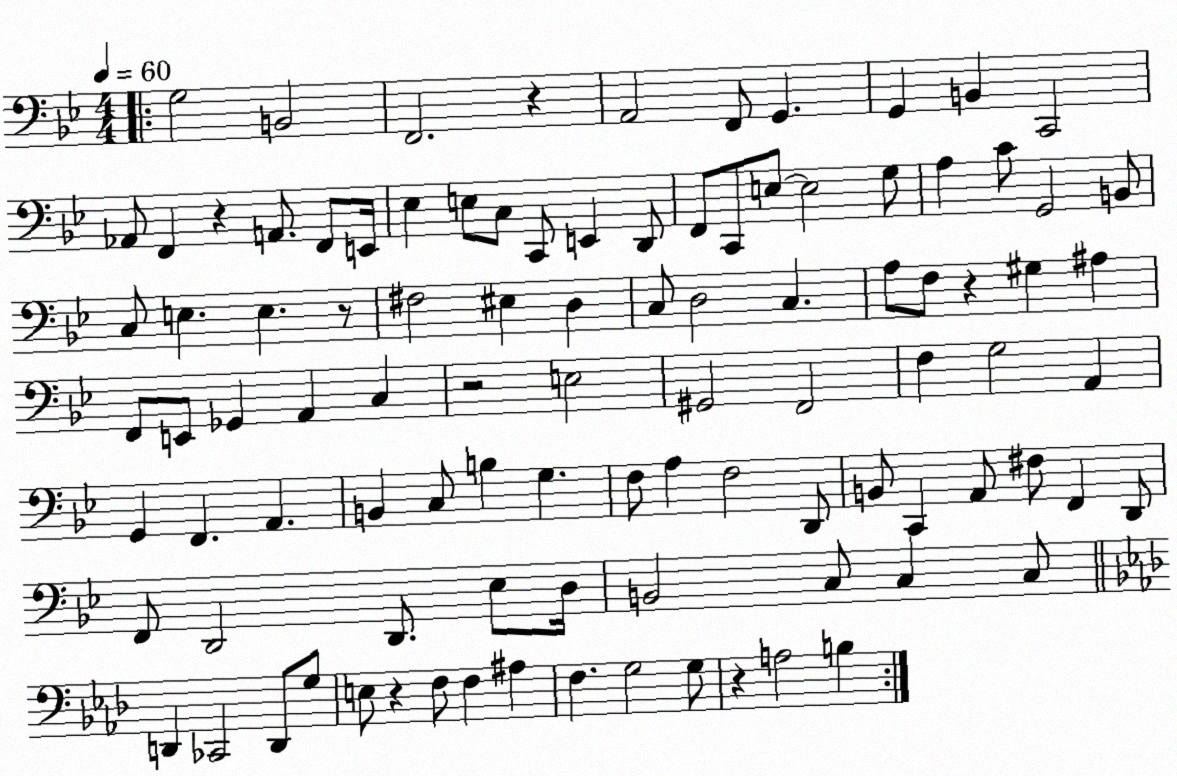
X:1
T:
M:4/4
L:1/8
Q:1/4=60
K:Bb clef=bass
|: G,4 =B,,4 | F,,6 z2 | A,,4 F,, G,,3 | G,,2 =B,,2 C,,4 |
_A,, F,,2 z2 =A,,3/2 F,, =E,,/2 | E,2 =E, C, C,, =E,,2 D,, | F,, C,, =E,- =E,4 G, | A,2 C G,,4 =B,, |
C, =E,3 =E,3 z | ^F,4 ^E,2 D,2 | C, D,4 C,3 | A, F, z2 ^G,2 ^A,2 |
F,, =E,, _G,,2 A,,2 C,2 | z4 =E,4 | ^G,,4 F,,4 | F,2 G,4 A,,2 |
G,,2 F,,3 A,,3 | =B,,2 C, =B,2 G,3 | F, A,2 F,4 D,, | =B,, C,,2 A,, ^F, =F,,2 D,, |
F,, D,,4 D,,3/2 E, D,/2 | =B,,4 C, C,2 C, ||
K:Fm clef=bass
=D,,2 _C,,4 =D,, G, | =E, z2 F, F,2 ^A,2 | F,3 G,4 G, | z2 =A,4 =B,2 :|